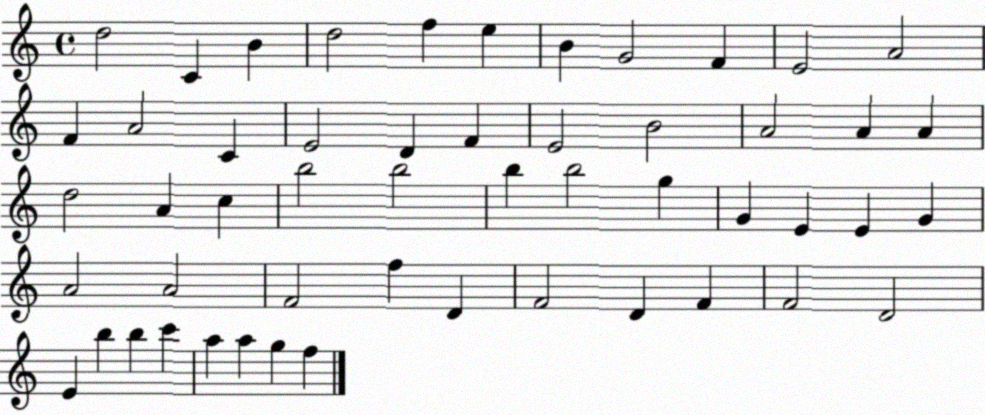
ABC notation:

X:1
T:
M:C
L:1/8
K:C
d4 C2 B2 | d4 f2 e2 | B2 G4 F2 | E4 A4 |
F2 A4 C2 | E4 D2 F2 | E4 B4 | A4 A2 A2 |
d4 A2 c2 | b4 b4 | b2 b4 g2 | G2 E2 E2 G2 |
A4 A4 | F4 f2 D2 | F4 D2 F2 | F4 D4 |
E2 b2 b2 c'2 | a2 a2 g2 f2 |]